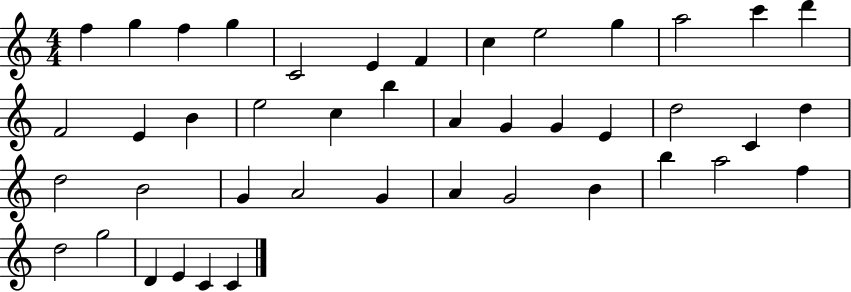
X:1
T:
M:4/4
L:1/8
K:C
f2 g2 f2 g2 | C4 E2 F2 | c2 e4 g2 | a4 c'2 d'2 |
F4 E2 B2 | e4 c2 b2 | A2 G2 G2 E2 | d4 C2 d2 |
d4 B4 | G2 A4 G2 | A2 G4 B2 | b2 a4 f2 |
d4 g4 | D2 E2 C2 C2 |]